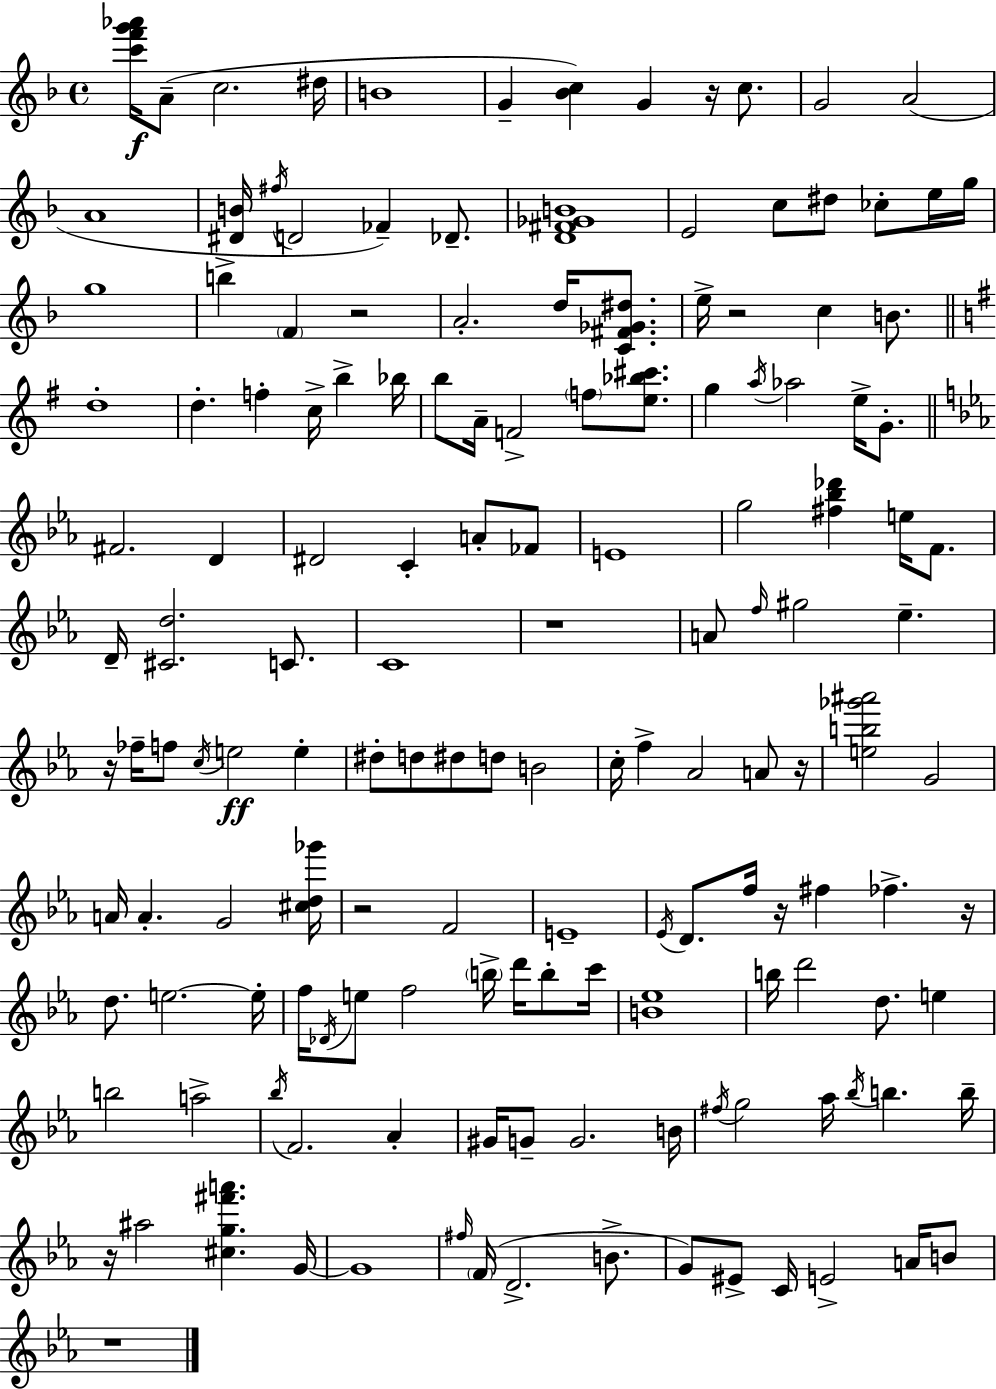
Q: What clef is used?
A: treble